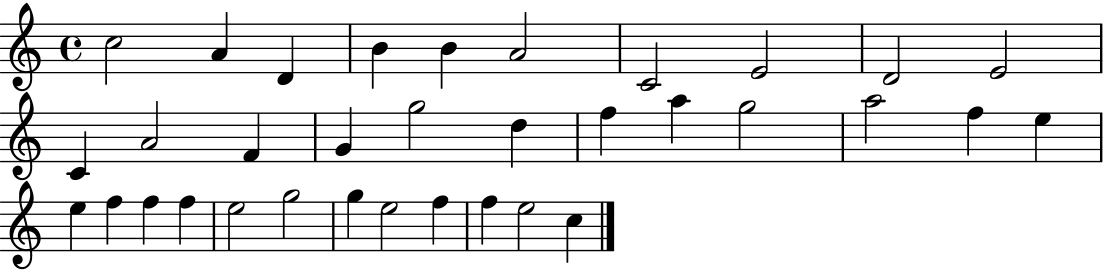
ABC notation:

X:1
T:
M:C
L:1/8
K:C
c4 A2 D2 | B2 B2 A4 | C4 E4 | D4 E4 |
C2 A4 F2 | G2 g4 d2 | f2 a2 g4 | a4 f2 e2 |
e2 f2 f2 f2 | e4 g4 | g2 e4 f2 | f2 e4 c2 |]